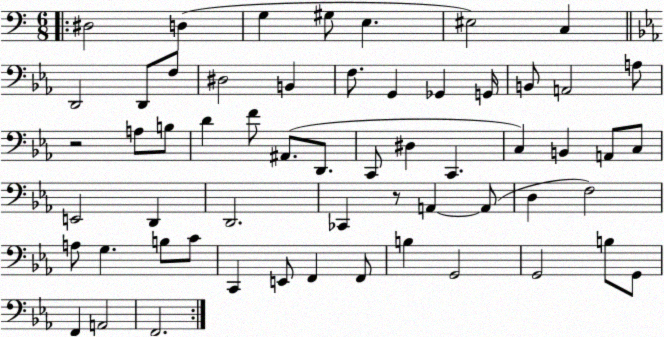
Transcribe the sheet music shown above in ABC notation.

X:1
T:
M:6/8
L:1/8
K:C clef=bass
|: ^D,4 (=D,2 | G,2 ^G, E,3 | ^E,4) C,2 ||
K:Eb clef=bass
D,,4 D,, F, | ^D,4 =B,,2 | F,3/2 G,,2 _G,,2 =G,,/2 | =B,, =A,,4 =A, |
z4 =A, =B, | D2 F (^A,,3/2 D,,3/2 | C,, ^D,2 C,,3 | C,2) =B,,2 =A,, C, |
=E,,4 D,,2 | D,,6 | _C,,2 z =A,,2- (=A,, | D,2 F,4) |
=A, G,3 =B, C | C,,2 =E,, F,,2 F,, | =B,2 G,,4 | G,,4 =B, G,, |
F,,2 =A,,4 | F,,6 :|